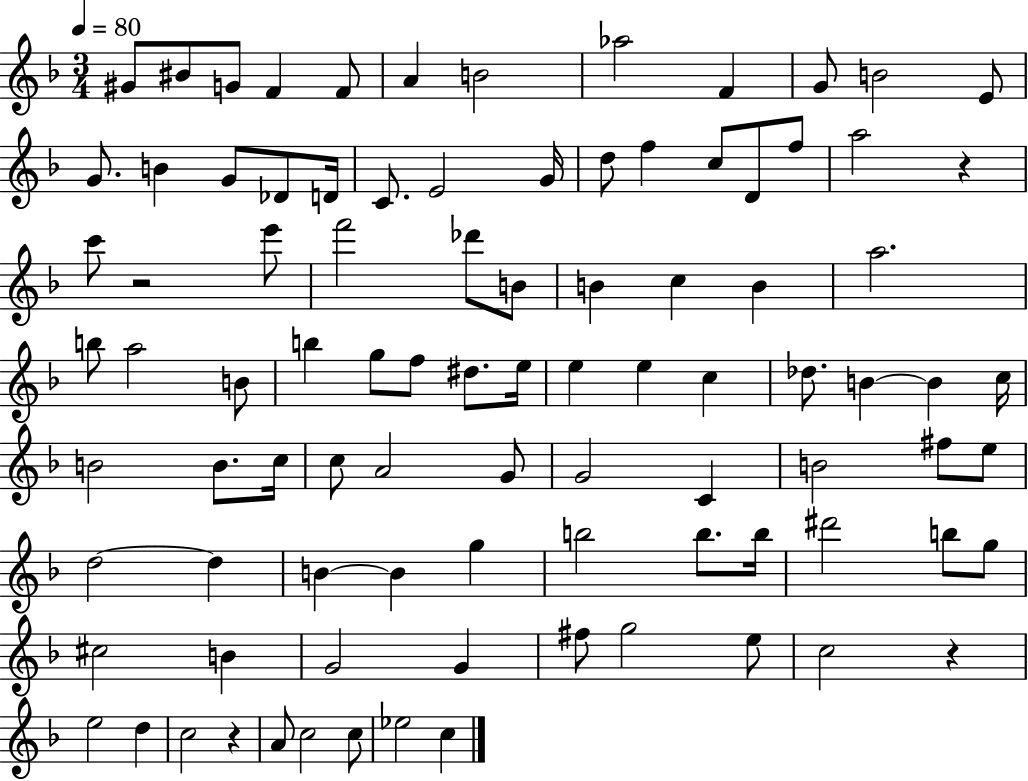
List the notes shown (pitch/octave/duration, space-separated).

G#4/e B#4/e G4/e F4/q F4/e A4/q B4/h Ab5/h F4/q G4/e B4/h E4/e G4/e. B4/q G4/e Db4/e D4/s C4/e. E4/h G4/s D5/e F5/q C5/e D4/e F5/e A5/h R/q C6/e R/h E6/e F6/h Db6/e B4/e B4/q C5/q B4/q A5/h. B5/e A5/h B4/e B5/q G5/e F5/e D#5/e. E5/s E5/q E5/q C5/q Db5/e. B4/q B4/q C5/s B4/h B4/e. C5/s C5/e A4/h G4/e G4/h C4/q B4/h F#5/e E5/e D5/h D5/q B4/q B4/q G5/q B5/h B5/e. B5/s D#6/h B5/e G5/e C#5/h B4/q G4/h G4/q F#5/e G5/h E5/e C5/h R/q E5/h D5/q C5/h R/q A4/e C5/h C5/e Eb5/h C5/q